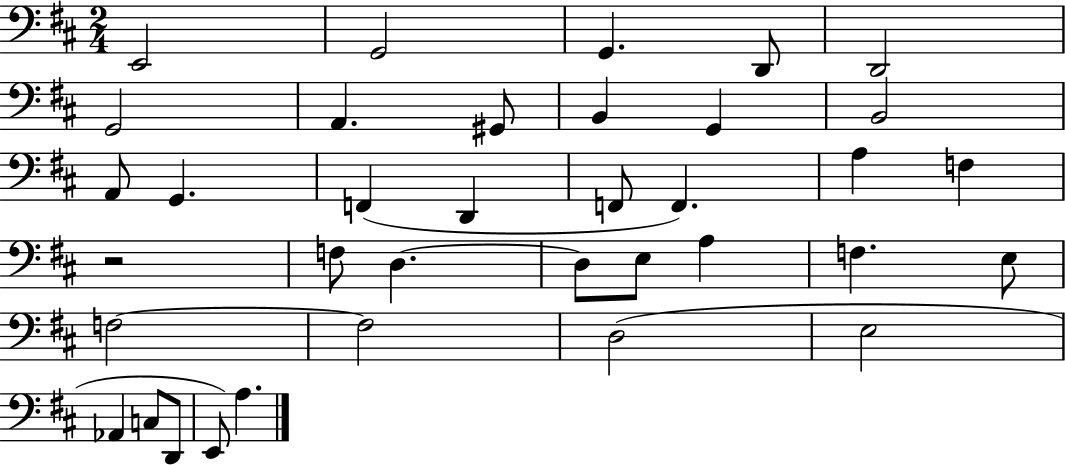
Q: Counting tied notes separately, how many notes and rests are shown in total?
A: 36